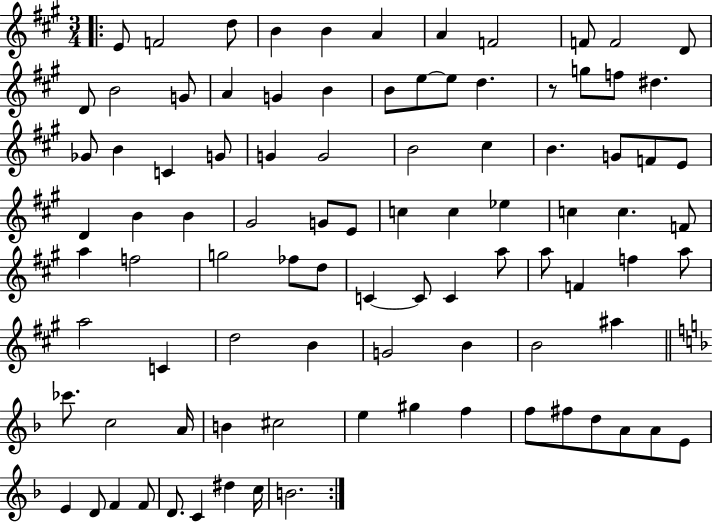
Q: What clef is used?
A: treble